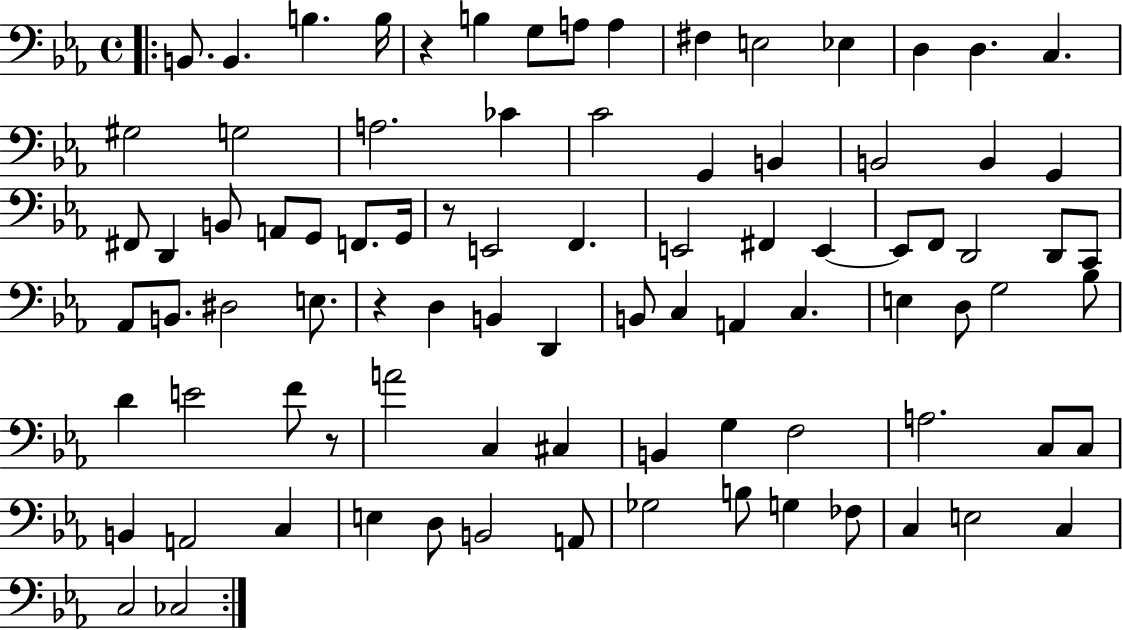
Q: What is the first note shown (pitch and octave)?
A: B2